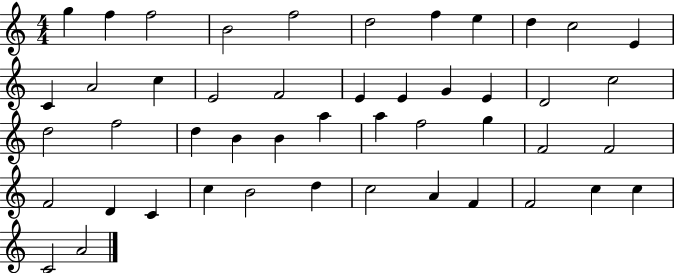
{
  \clef treble
  \numericTimeSignature
  \time 4/4
  \key c \major
  g''4 f''4 f''2 | b'2 f''2 | d''2 f''4 e''4 | d''4 c''2 e'4 | \break c'4 a'2 c''4 | e'2 f'2 | e'4 e'4 g'4 e'4 | d'2 c''2 | \break d''2 f''2 | d''4 b'4 b'4 a''4 | a''4 f''2 g''4 | f'2 f'2 | \break f'2 d'4 c'4 | c''4 b'2 d''4 | c''2 a'4 f'4 | f'2 c''4 c''4 | \break c'2 a'2 | \bar "|."
}